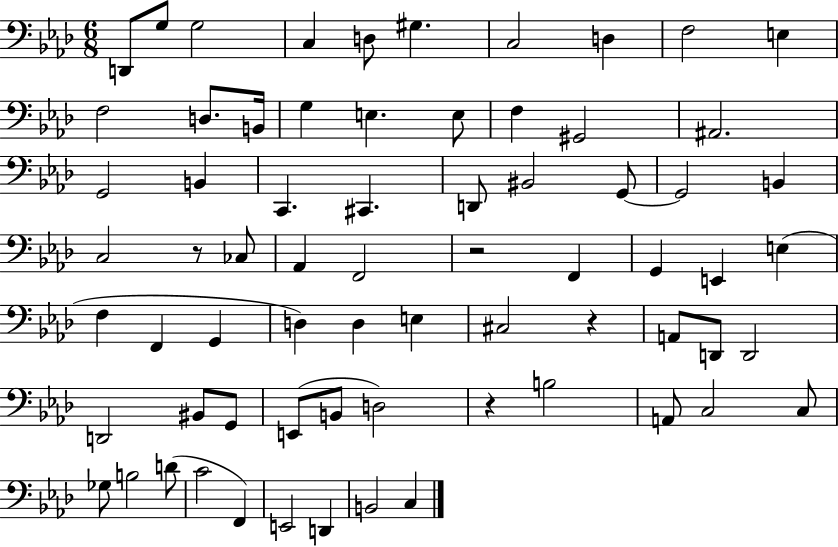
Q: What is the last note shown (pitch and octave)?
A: C3